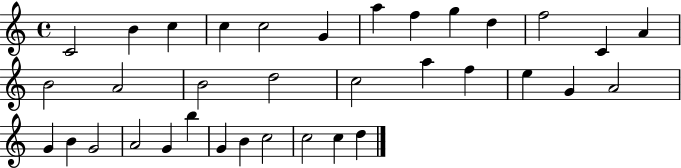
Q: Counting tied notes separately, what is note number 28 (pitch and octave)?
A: G4